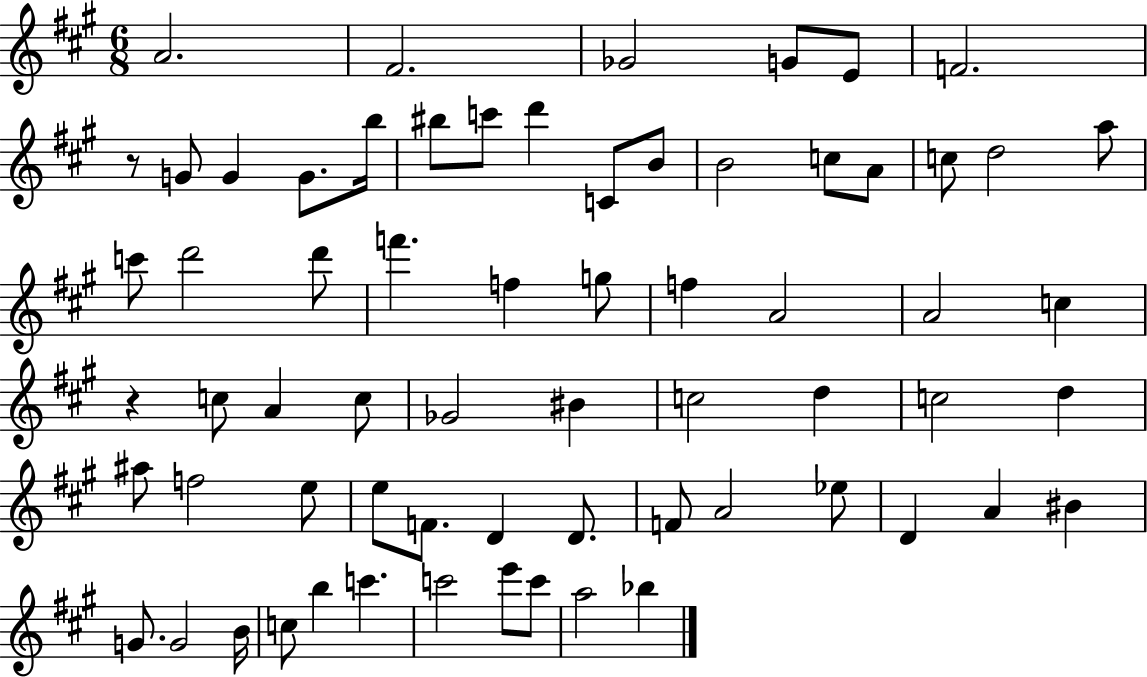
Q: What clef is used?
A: treble